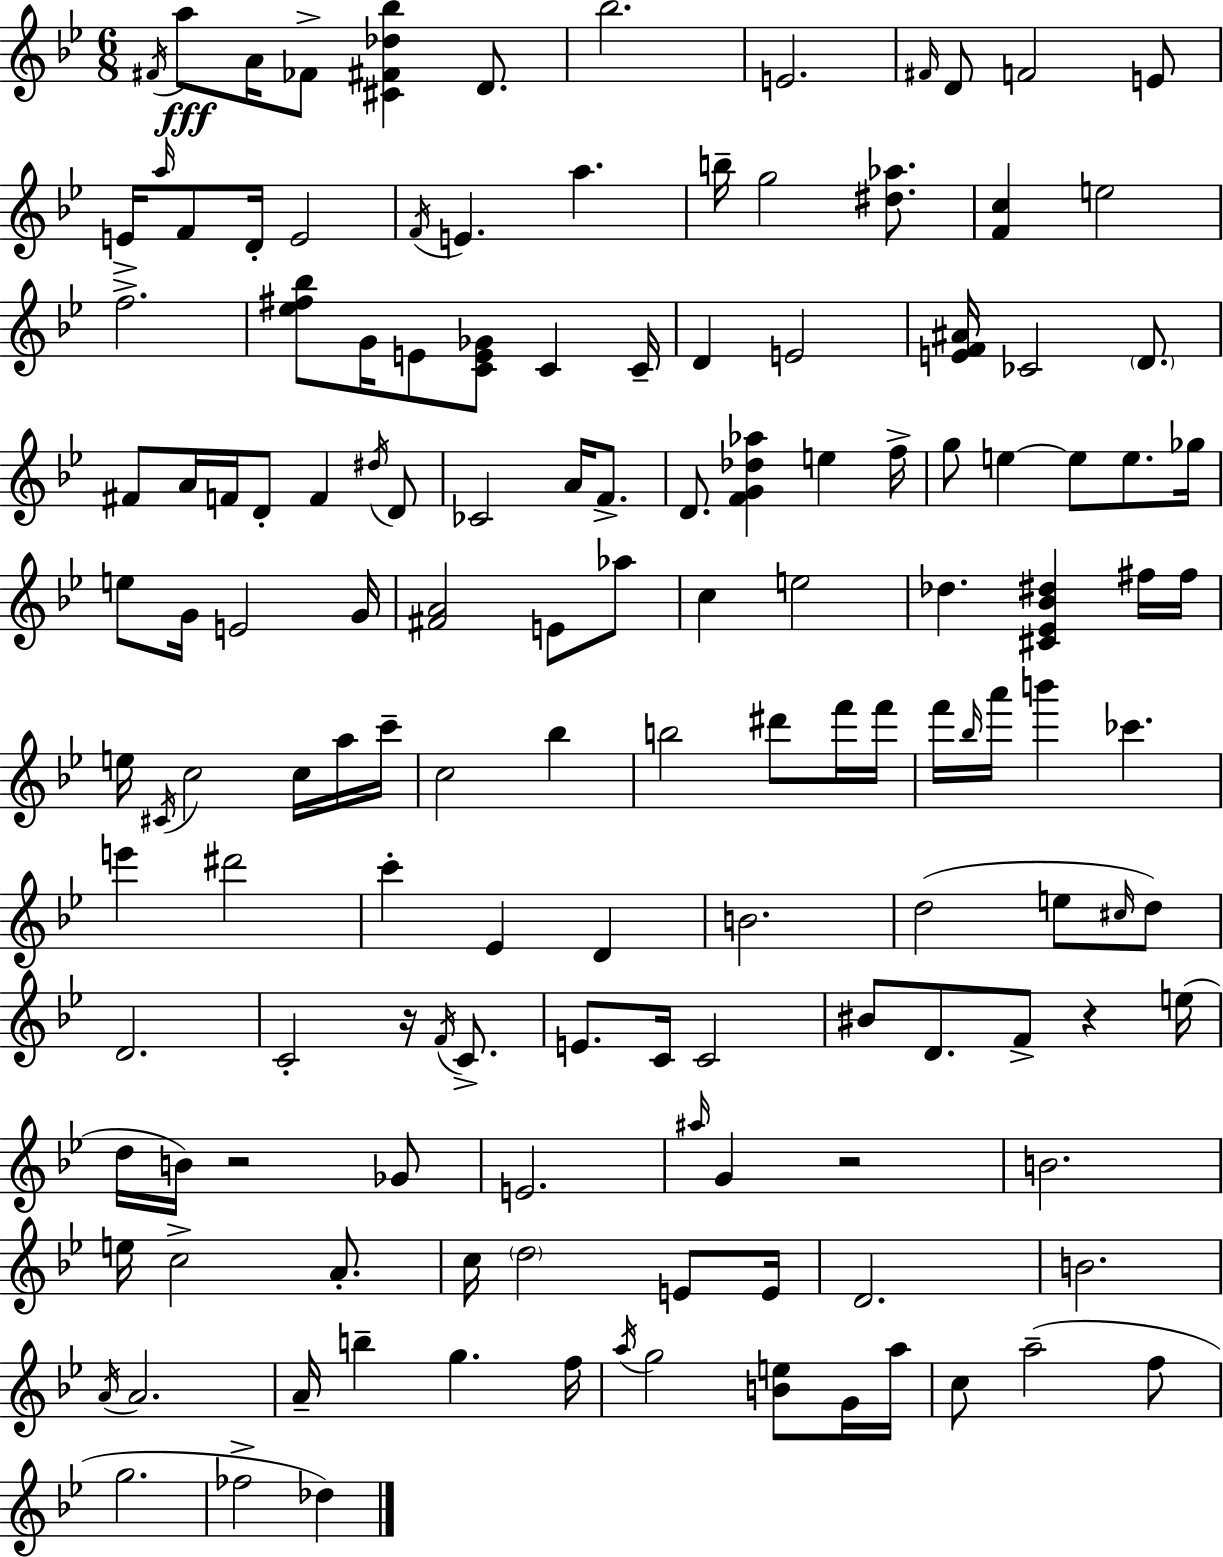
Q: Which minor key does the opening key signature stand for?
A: G minor